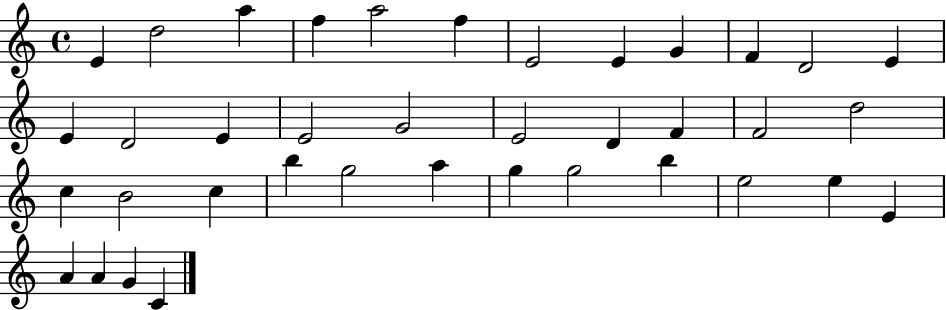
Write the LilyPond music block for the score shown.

{
  \clef treble
  \time 4/4
  \defaultTimeSignature
  \key c \major
  e'4 d''2 a''4 | f''4 a''2 f''4 | e'2 e'4 g'4 | f'4 d'2 e'4 | \break e'4 d'2 e'4 | e'2 g'2 | e'2 d'4 f'4 | f'2 d''2 | \break c''4 b'2 c''4 | b''4 g''2 a''4 | g''4 g''2 b''4 | e''2 e''4 e'4 | \break a'4 a'4 g'4 c'4 | \bar "|."
}